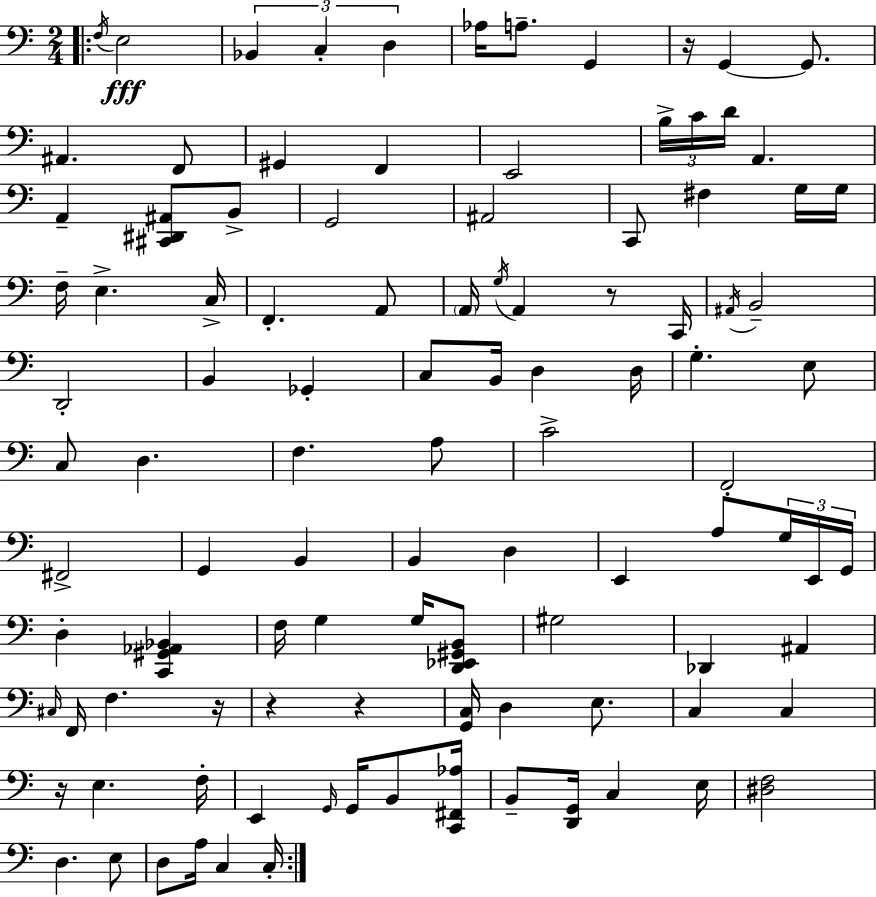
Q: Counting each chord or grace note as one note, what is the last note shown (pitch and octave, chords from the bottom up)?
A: C3